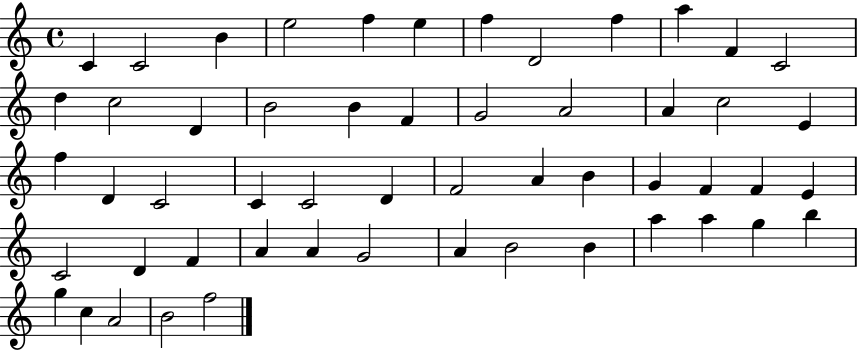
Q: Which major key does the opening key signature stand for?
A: C major